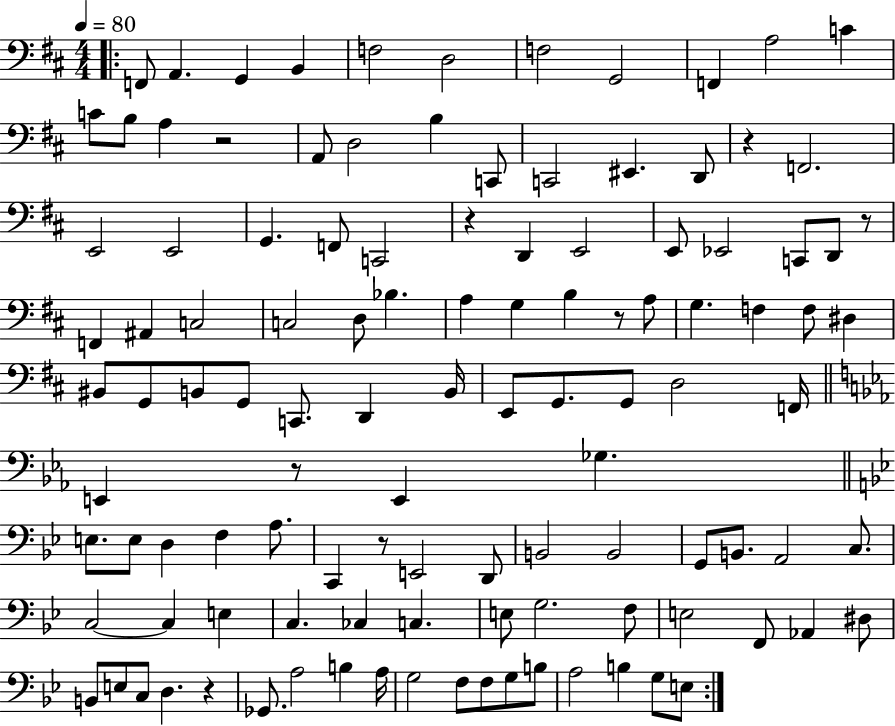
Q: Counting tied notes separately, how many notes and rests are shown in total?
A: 114